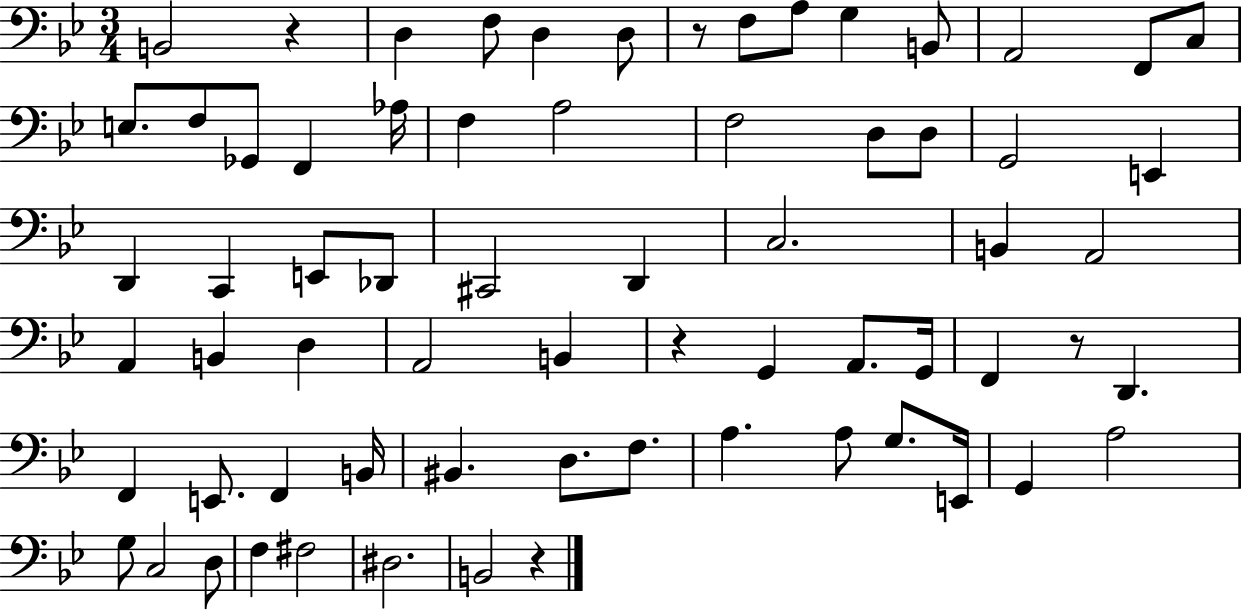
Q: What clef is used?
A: bass